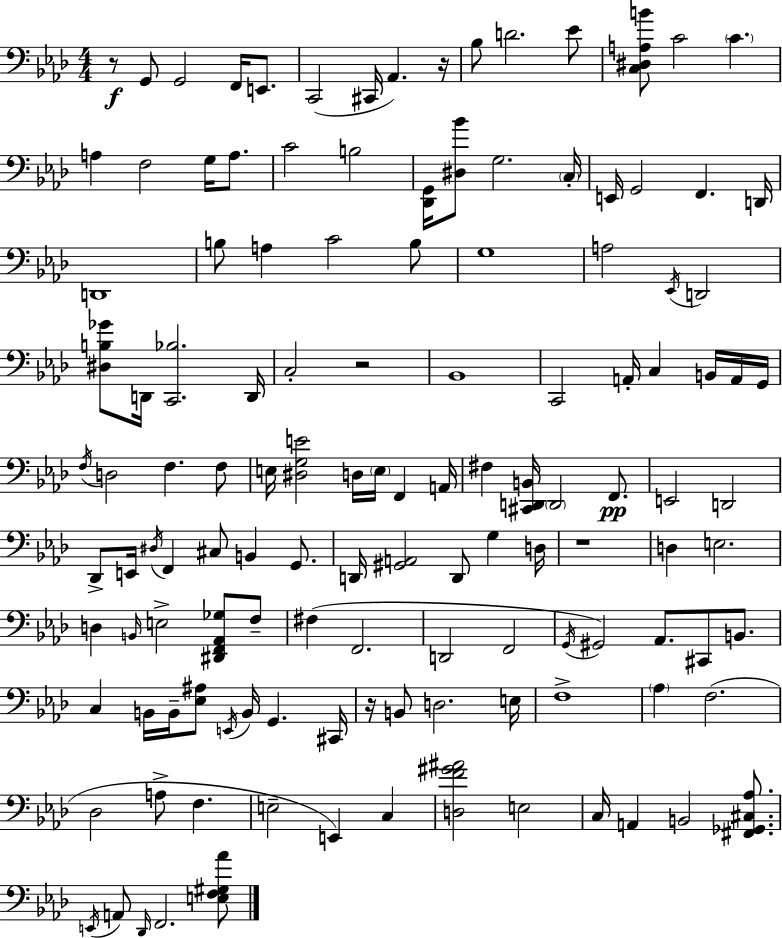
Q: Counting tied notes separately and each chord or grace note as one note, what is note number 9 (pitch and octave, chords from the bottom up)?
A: D4